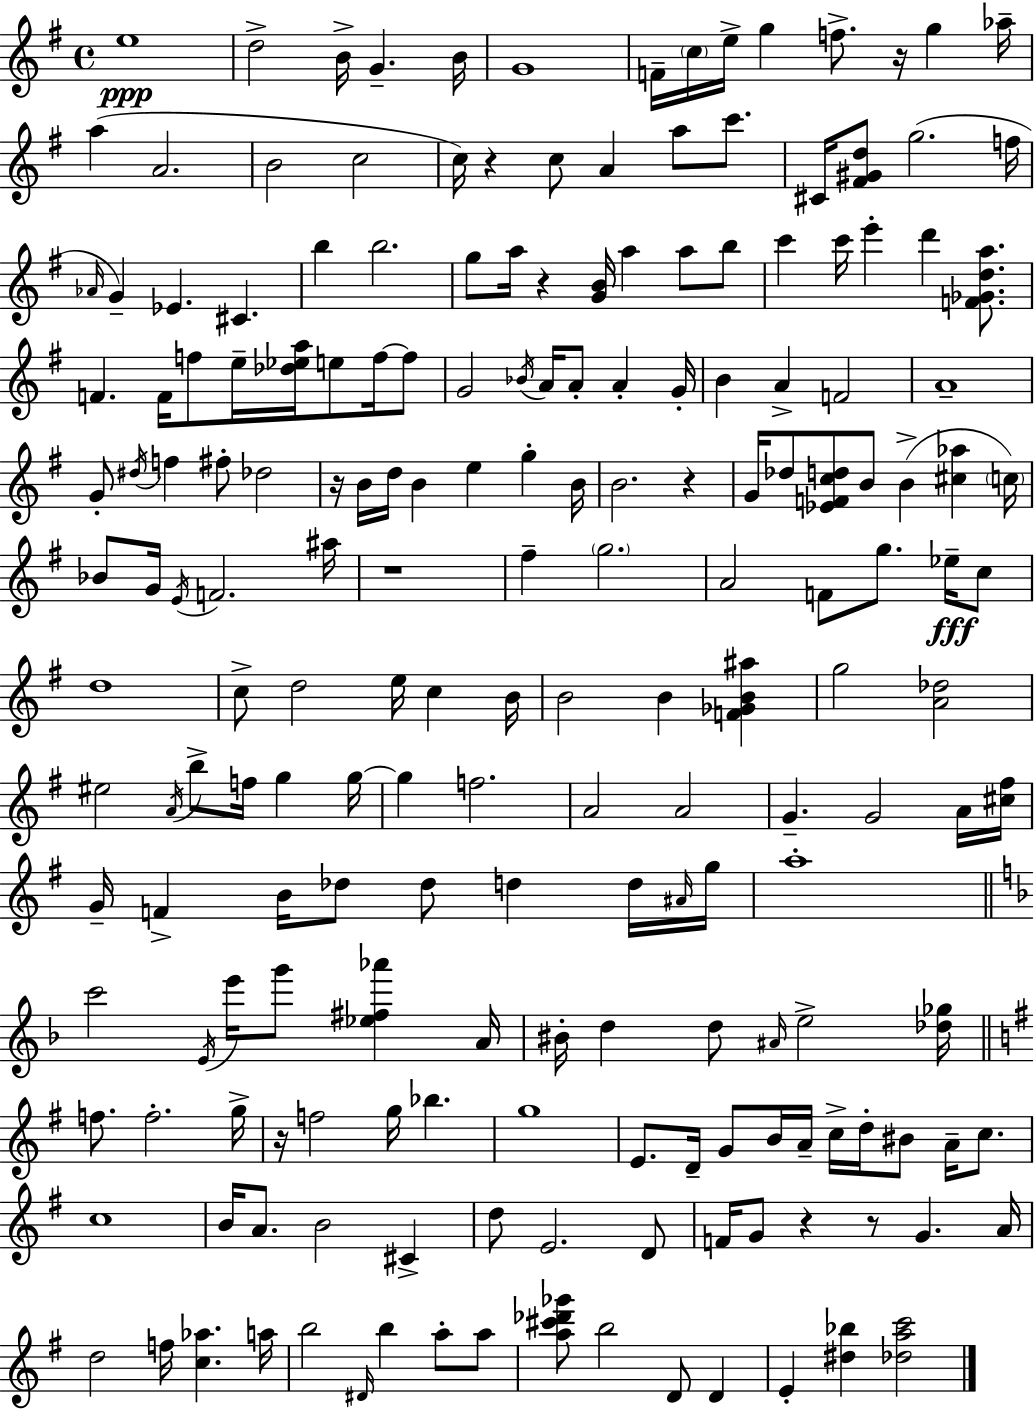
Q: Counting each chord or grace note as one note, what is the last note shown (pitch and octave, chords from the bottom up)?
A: [Db5,A5,C6]